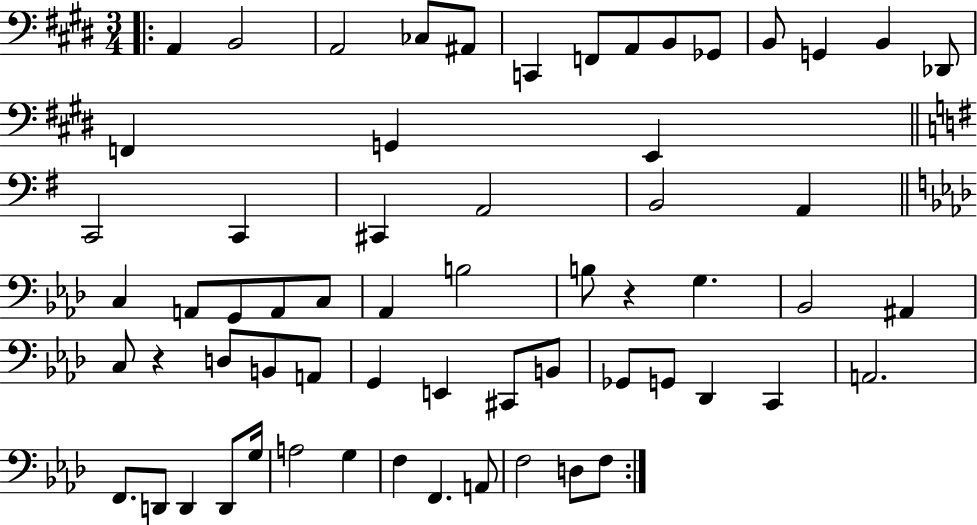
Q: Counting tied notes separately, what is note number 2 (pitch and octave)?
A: B2